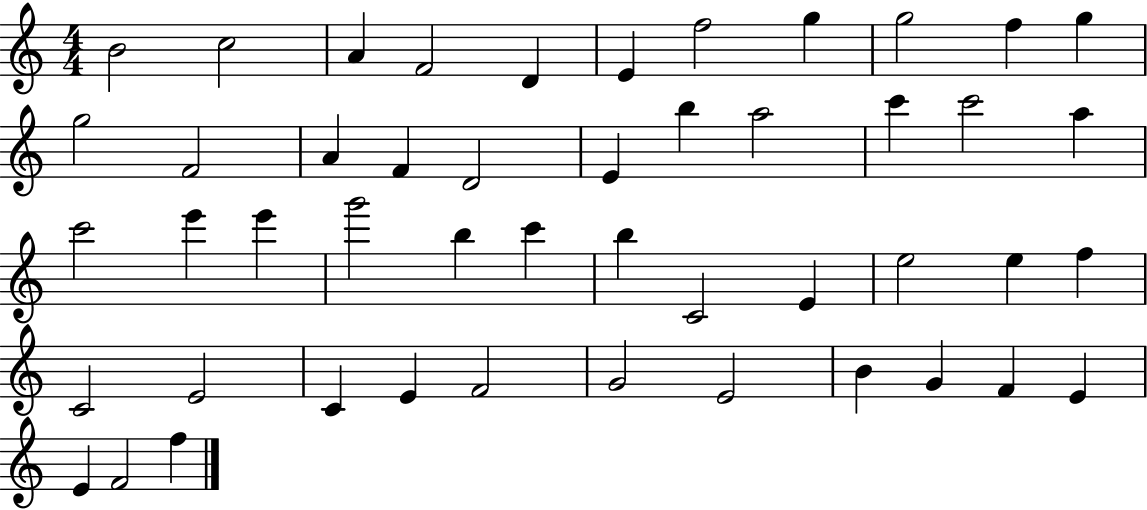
B4/h C5/h A4/q F4/h D4/q E4/q F5/h G5/q G5/h F5/q G5/q G5/h F4/h A4/q F4/q D4/h E4/q B5/q A5/h C6/q C6/h A5/q C6/h E6/q E6/q G6/h B5/q C6/q B5/q C4/h E4/q E5/h E5/q F5/q C4/h E4/h C4/q E4/q F4/h G4/h E4/h B4/q G4/q F4/q E4/q E4/q F4/h F5/q